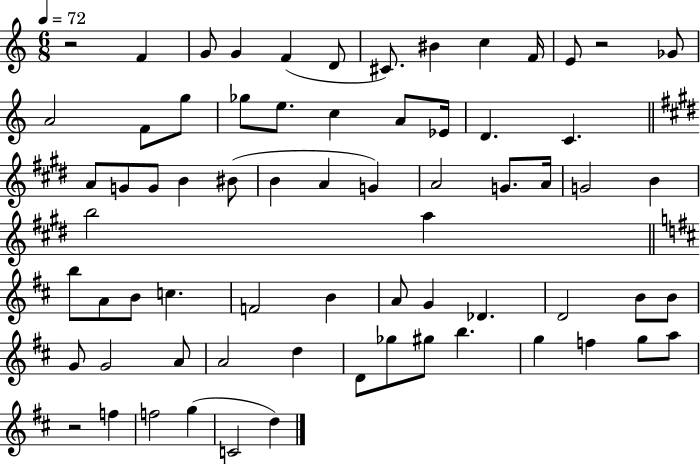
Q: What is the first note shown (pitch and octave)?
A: F4